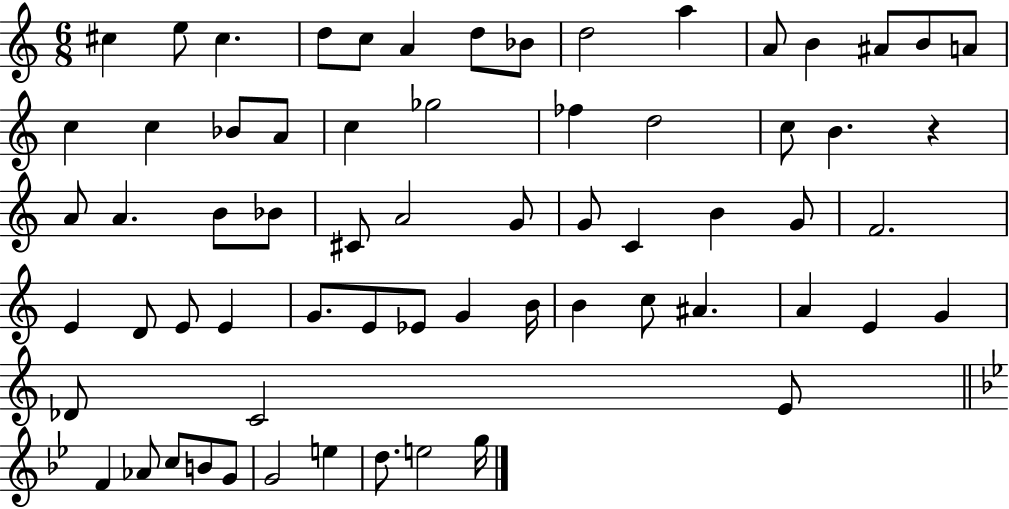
X:1
T:
M:6/8
L:1/8
K:C
^c2 e ^c3 | d c A2 d _B | d4 a2 | A B2 ^A B =A |
c2 c2 _B A | c2 _g4 | _f2 d4 | c B3 z2 |
A A3 B _B | ^C A4 G | G C2 B2 G | F6 |
E2 D E E2 | G3/2 E _E G2 B/2 | B2 c ^A3 | A2 E2 G2 |
_D C4 E ||
K:Bb
F2 _A c =B G | G4 =e2 | d3/2 =e4 g/2 |]